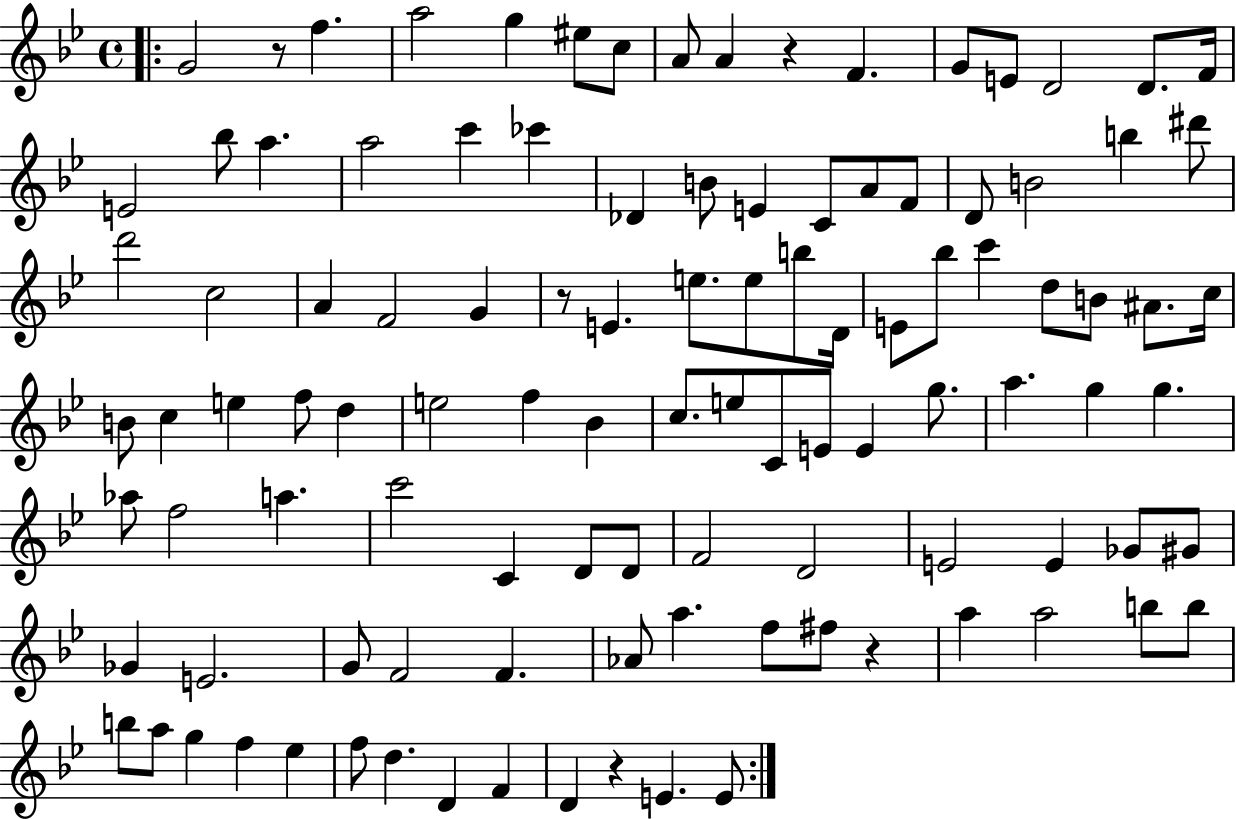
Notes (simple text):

G4/h R/e F5/q. A5/h G5/q E#5/e C5/e A4/e A4/q R/q F4/q. G4/e E4/e D4/h D4/e. F4/s E4/h Bb5/e A5/q. A5/h C6/q Cb6/q Db4/q B4/e E4/q C4/e A4/e F4/e D4/e B4/h B5/q D#6/e D6/h C5/h A4/q F4/h G4/q R/e E4/q. E5/e. E5/e B5/e D4/s E4/e Bb5/e C6/q D5/e B4/e A#4/e. C5/s B4/e C5/q E5/q F5/e D5/q E5/h F5/q Bb4/q C5/e. E5/e C4/e E4/e E4/q G5/e. A5/q. G5/q G5/q. Ab5/e F5/h A5/q. C6/h C4/q D4/e D4/e F4/h D4/h E4/h E4/q Gb4/e G#4/e Gb4/q E4/h. G4/e F4/h F4/q. Ab4/e A5/q. F5/e F#5/e R/q A5/q A5/h B5/e B5/e B5/e A5/e G5/q F5/q Eb5/q F5/e D5/q. D4/q F4/q D4/q R/q E4/q. E4/e